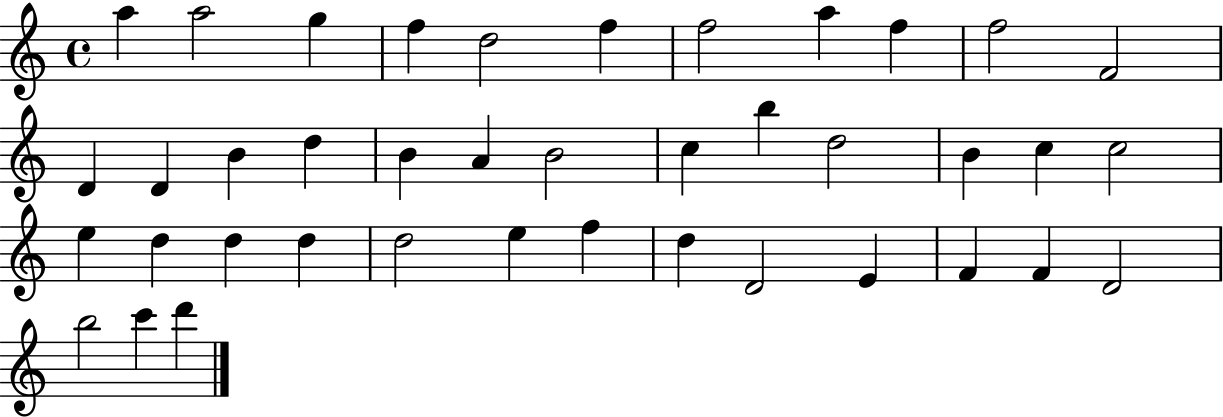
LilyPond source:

{
  \clef treble
  \time 4/4
  \defaultTimeSignature
  \key c \major
  a''4 a''2 g''4 | f''4 d''2 f''4 | f''2 a''4 f''4 | f''2 f'2 | \break d'4 d'4 b'4 d''4 | b'4 a'4 b'2 | c''4 b''4 d''2 | b'4 c''4 c''2 | \break e''4 d''4 d''4 d''4 | d''2 e''4 f''4 | d''4 d'2 e'4 | f'4 f'4 d'2 | \break b''2 c'''4 d'''4 | \bar "|."
}